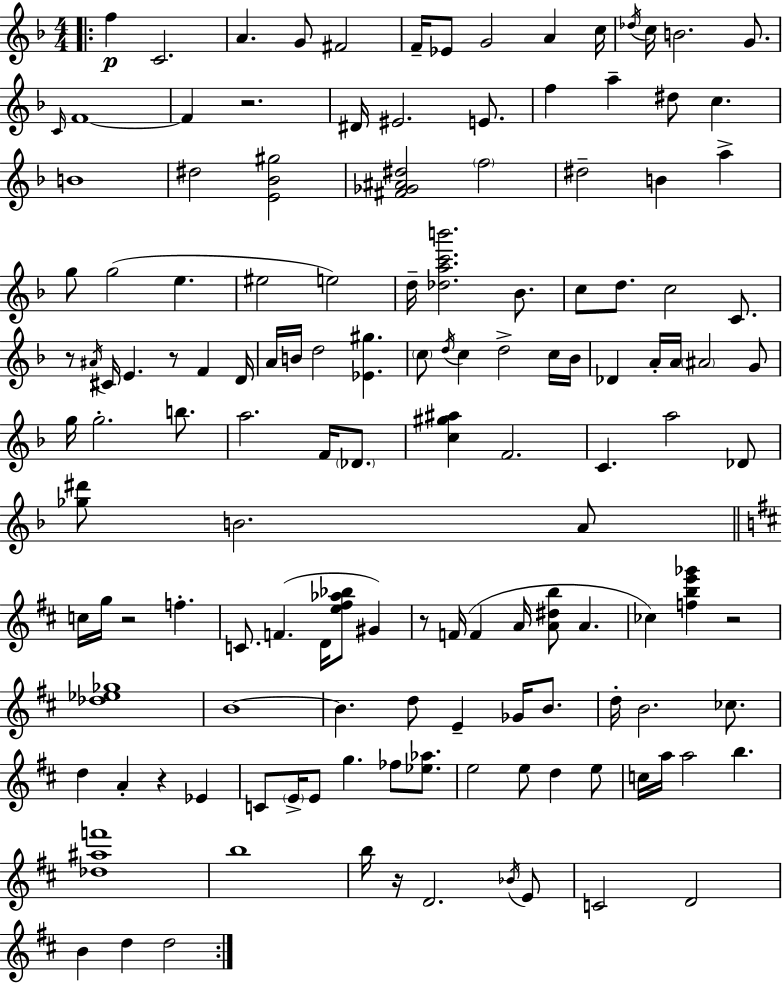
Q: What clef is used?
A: treble